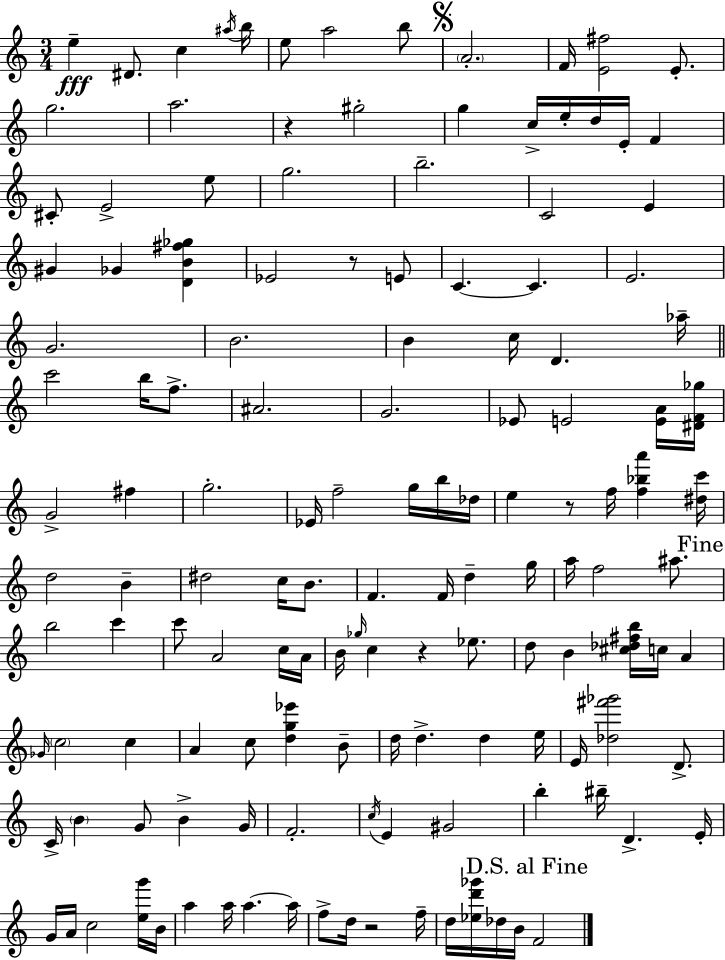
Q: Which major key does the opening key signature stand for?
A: C major